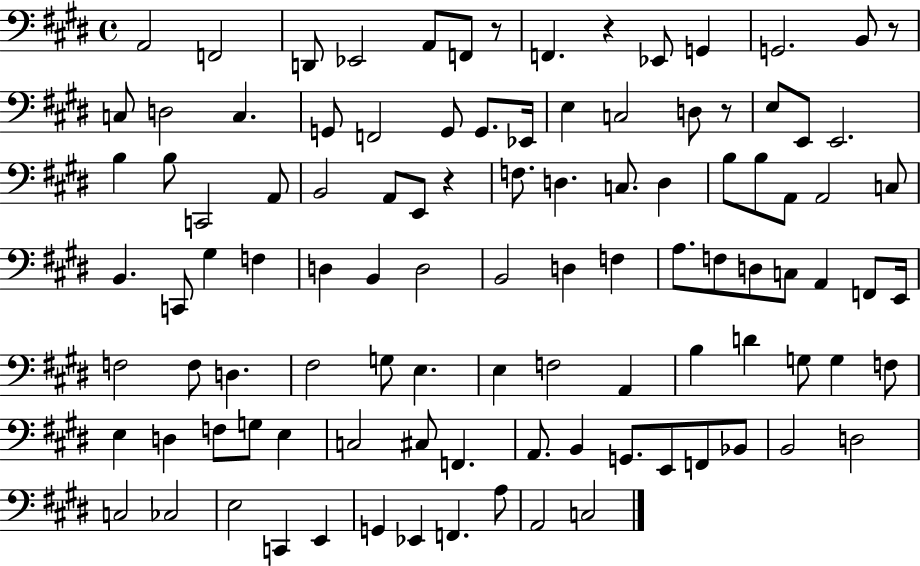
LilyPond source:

{
  \clef bass
  \time 4/4
  \defaultTimeSignature
  \key e \major
  a,2 f,2 | d,8 ees,2 a,8 f,8 r8 | f,4. r4 ees,8 g,4 | g,2. b,8 r8 | \break c8 d2 c4. | g,8 f,2 g,8 g,8. ees,16 | e4 c2 d8 r8 | e8 e,8 e,2. | \break b4 b8 c,2 a,8 | b,2 a,8 e,8 r4 | f8. d4. c8. d4 | b8 b8 a,8 a,2 c8 | \break b,4. c,8 gis4 f4 | d4 b,4 d2 | b,2 d4 f4 | a8. f8 d8 c8 a,4 f,8 e,16 | \break f2 f8 d4. | fis2 g8 e4. | e4 f2 a,4 | b4 d'4 g8 g4 f8 | \break e4 d4 f8 g8 e4 | c2 cis8 f,4. | a,8. b,4 g,8. e,8 f,8 bes,8 | b,2 d2 | \break c2 ces2 | e2 c,4 e,4 | g,4 ees,4 f,4. a8 | a,2 c2 | \break \bar "|."
}